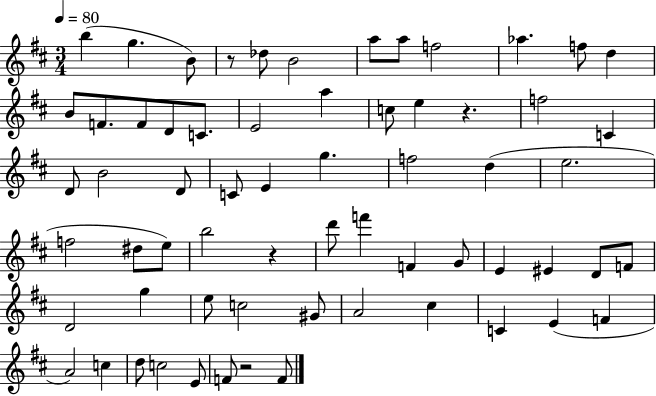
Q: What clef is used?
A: treble